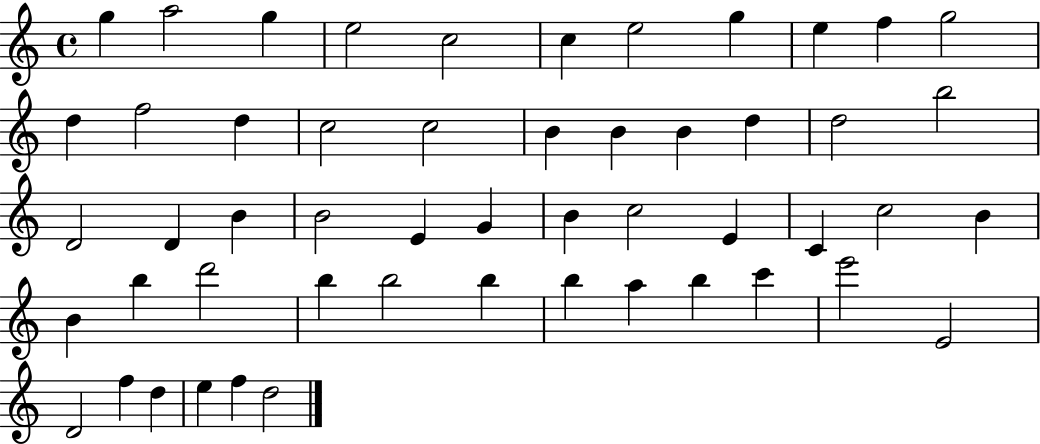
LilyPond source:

{
  \clef treble
  \time 4/4
  \defaultTimeSignature
  \key c \major
  g''4 a''2 g''4 | e''2 c''2 | c''4 e''2 g''4 | e''4 f''4 g''2 | \break d''4 f''2 d''4 | c''2 c''2 | b'4 b'4 b'4 d''4 | d''2 b''2 | \break d'2 d'4 b'4 | b'2 e'4 g'4 | b'4 c''2 e'4 | c'4 c''2 b'4 | \break b'4 b''4 d'''2 | b''4 b''2 b''4 | b''4 a''4 b''4 c'''4 | e'''2 e'2 | \break d'2 f''4 d''4 | e''4 f''4 d''2 | \bar "|."
}